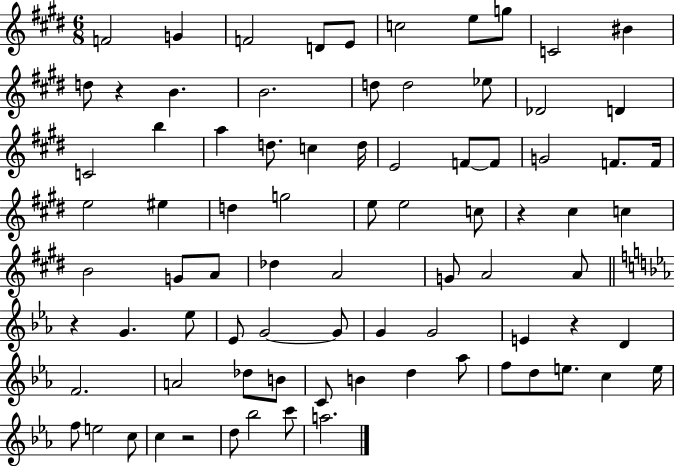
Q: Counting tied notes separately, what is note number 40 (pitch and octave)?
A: B4